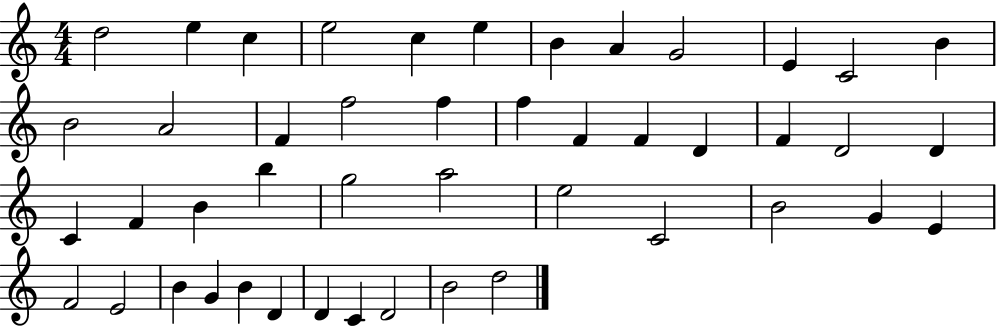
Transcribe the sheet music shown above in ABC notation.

X:1
T:
M:4/4
L:1/8
K:C
d4 e2 c2 | e4 c2 e2 | B2 A2 G4 | E2 C4 B2 |
B4 A4 | F2 f4 f2 | f2 F2 F2 D2 | F2 D4 D2 |
C2 F2 B2 b2 | g4 a4 | e4 C4 | B4 G2 E2 |
F4 E4 | B2 G2 B2 D2 | D2 C2 D4 | B4 d4 |]